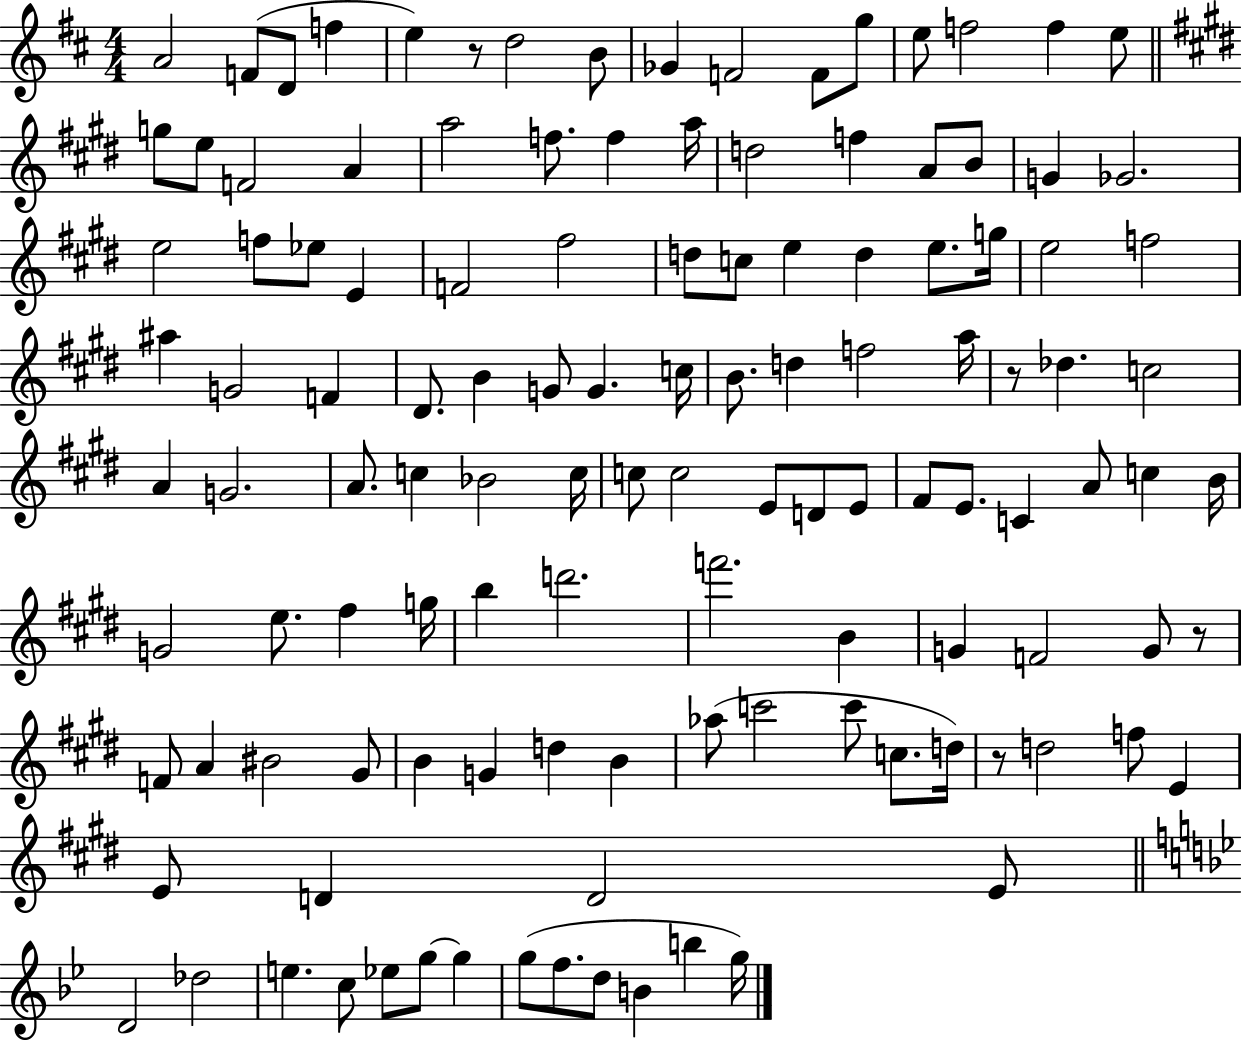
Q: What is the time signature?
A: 4/4